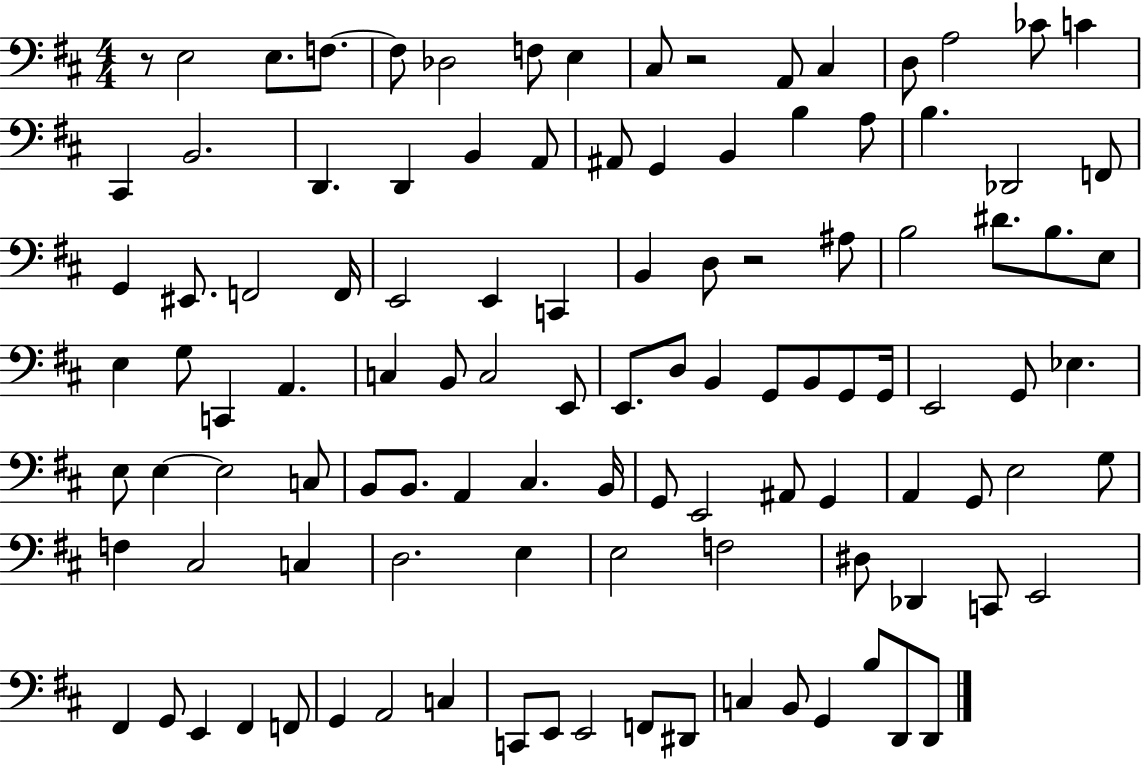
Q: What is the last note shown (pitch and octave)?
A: D2